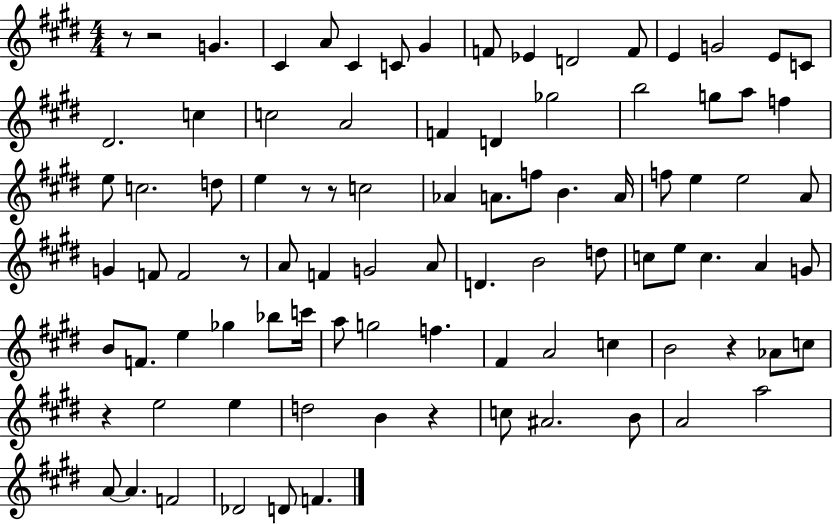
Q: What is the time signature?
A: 4/4